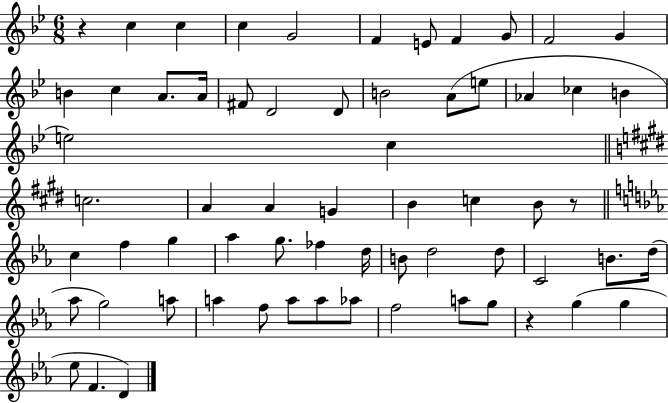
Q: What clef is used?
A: treble